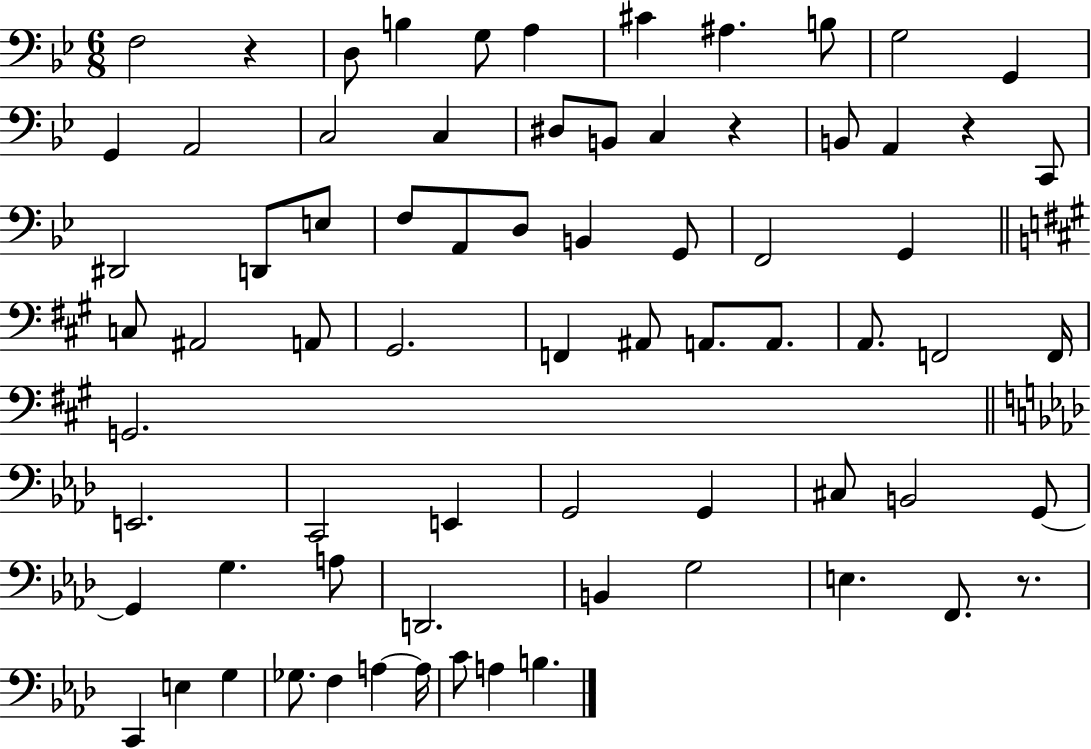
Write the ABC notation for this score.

X:1
T:
M:6/8
L:1/8
K:Bb clef=bass
F,4 z2 | D, =B,2 G, A,2 | ^C2 ^A,3 =B, | G,4 G,,2 |
G,,2 A,,4 | C,4 C,2 | ^D, =B,, C,2 z2 | =B,, A,,2 z2 C,, |
^D,,4 =D,, =E, | F, A,, D, =B,,2 G,, | F,,4 G,,2 ||
K:A clef=bass
=C, ^A,,4 =A,, | G,,6 | =F,,2 ^A,, =A,,3/2 =A,,3/2 | A,,3/2 =F,,4 =F,,/2 |
=G,,6 ||
K:Fm clef=bass
=E,,6 | C,,4 =E,,2 | G,,4 G,,2 | ^C, =B,,4 G,,- |
G,,2 G,3 =A, | =D,,6 | =B,,2 G,4 | =E,3 F,,3/2 z3/2 |
C,,2 =E,2 G,2 | _G,3/2 F,2 =A,2- =A,/2 | C =A,2 =B,3 |]